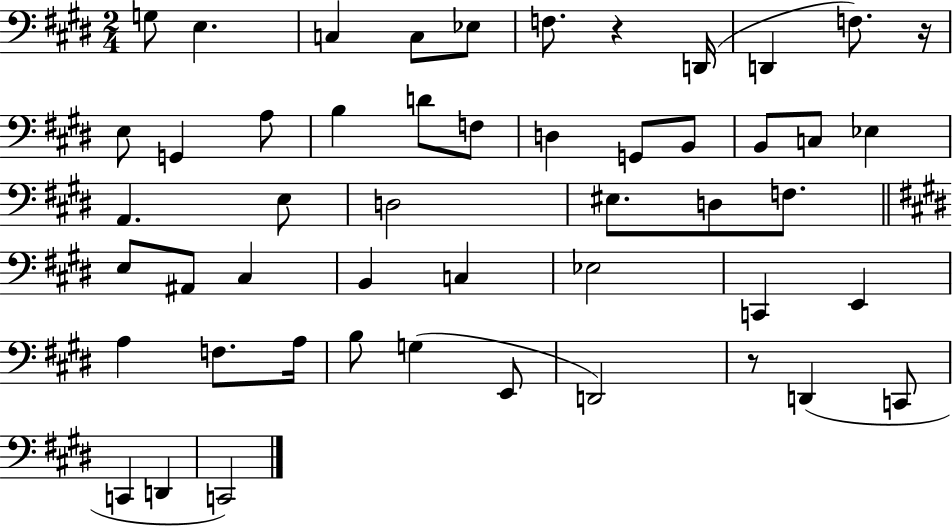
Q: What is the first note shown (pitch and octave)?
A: G3